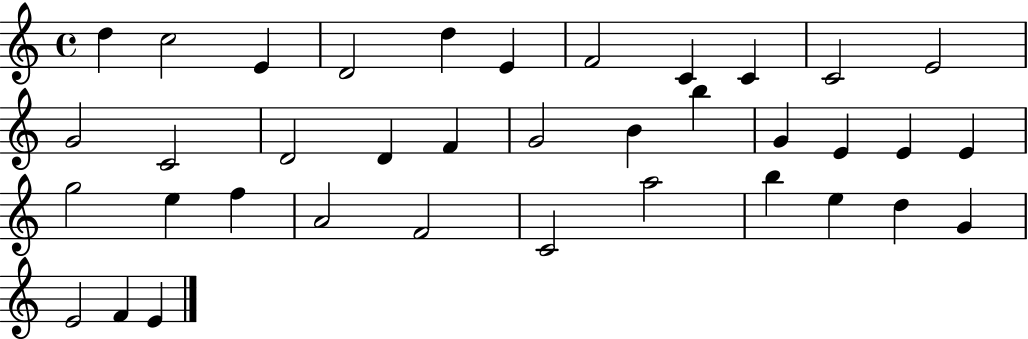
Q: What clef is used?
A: treble